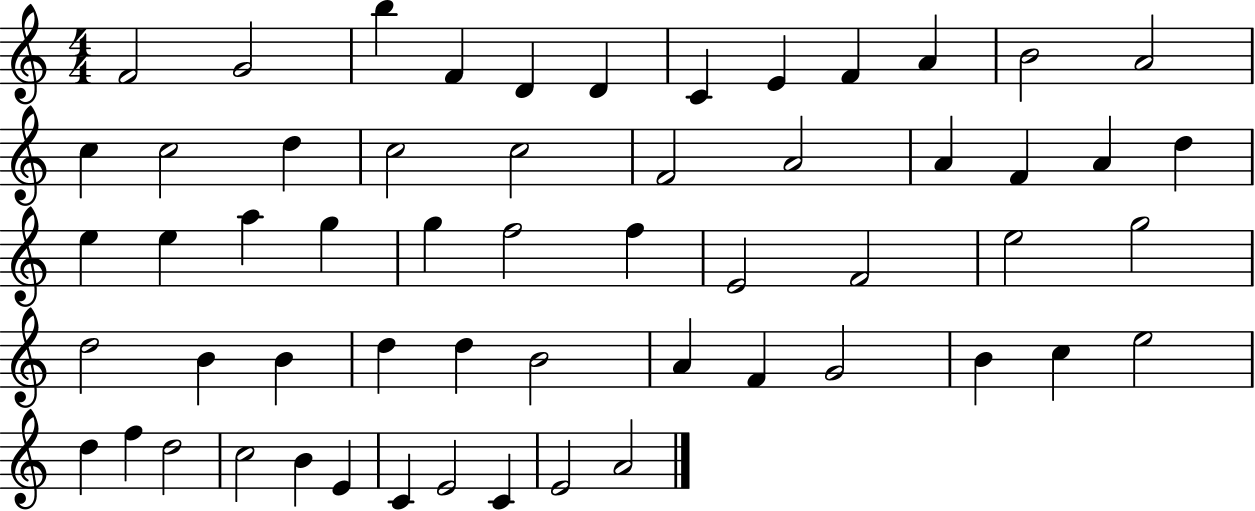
F4/h G4/h B5/q F4/q D4/q D4/q C4/q E4/q F4/q A4/q B4/h A4/h C5/q C5/h D5/q C5/h C5/h F4/h A4/h A4/q F4/q A4/q D5/q E5/q E5/q A5/q G5/q G5/q F5/h F5/q E4/h F4/h E5/h G5/h D5/h B4/q B4/q D5/q D5/q B4/h A4/q F4/q G4/h B4/q C5/q E5/h D5/q F5/q D5/h C5/h B4/q E4/q C4/q E4/h C4/q E4/h A4/h